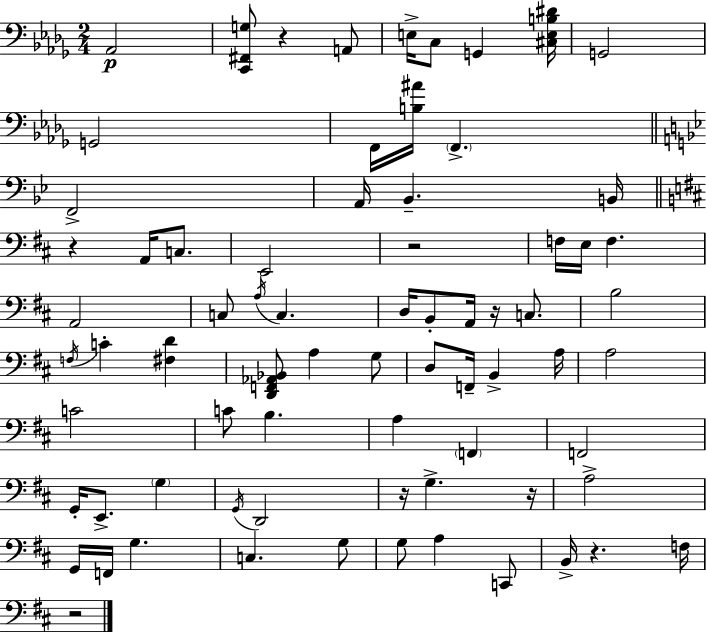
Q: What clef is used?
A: bass